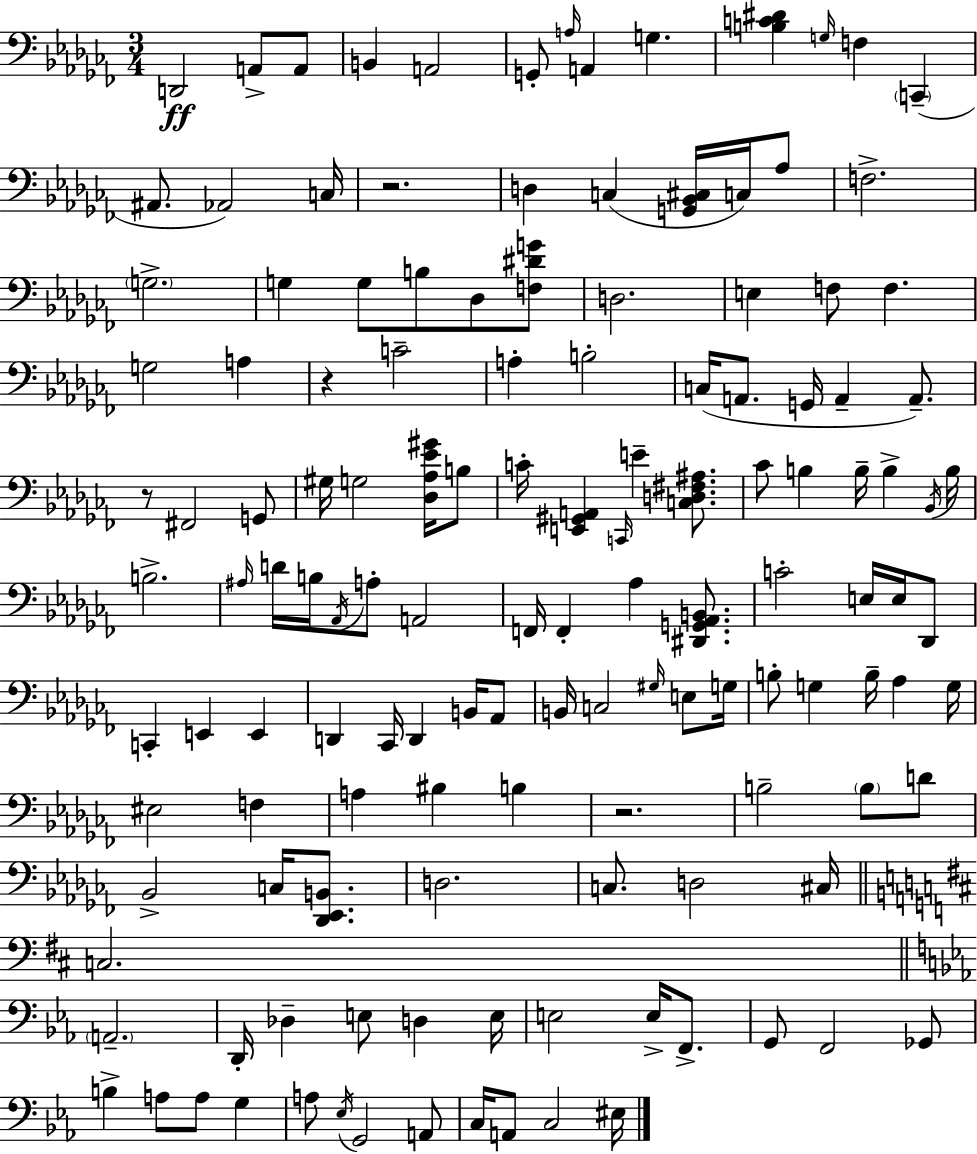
D2/h A2/e A2/e B2/q A2/h G2/e {A3/s} A2/q G3/q. [B3,C4,D#4]/q {G3/s} F3/q C2/q A#2/e. Ab2/h C3/s R/h. D3/q C3/q [G2,Bb2,C#3]/s C3/s Ab3/e F3/h. G3/h. G3/q G3/e B3/e Db3/e [F3,D#4,G4]/e D3/h. E3/q F3/e F3/q. G3/h A3/q R/q C4/h A3/q B3/h C3/s A2/e. G2/s A2/q A2/e. R/e F#2/h G2/e G#3/s G3/h [Db3,Ab3,Eb4,G#4]/s B3/e C4/s [E2,G#2,A2]/q {C2/s} E4/q [C3,D3,F#3,A#3]/e. Cb4/e B3/q B3/s B3/q {Bb2/s} B3/s B3/h. {A#3/s} D4/s B3/s {Ab2/s} A3/e A2/h F2/s F2/q Ab3/q [D#2,G2,Ab2,B2]/e. C4/h E3/s E3/s Db2/e C2/q E2/q E2/q D2/q Cb2/s D2/q B2/s Ab2/e B2/s C3/h {G#3/s} E3/e G3/s B3/e G3/q B3/s Ab3/q G3/s E#3/h F3/q A3/q B#3/q B3/q R/h. B3/h B3/e D4/e Bb2/h C3/s [Db2,Eb2,B2]/e. D3/h. C3/e. D3/h C#3/s C3/h. A2/h. D2/s Db3/q E3/e D3/q E3/s E3/h E3/s F2/e. G2/e F2/h Gb2/e B3/q A3/e A3/e G3/q A3/e {Eb3/s} G2/h A2/e C3/s A2/e C3/h E#3/s